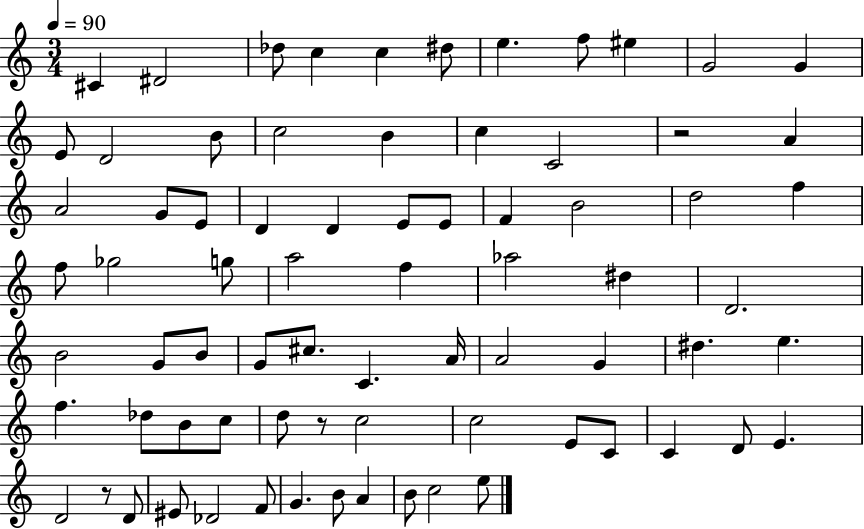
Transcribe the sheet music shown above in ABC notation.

X:1
T:
M:3/4
L:1/8
Q:1/4=90
K:C
^C2 ^D4 | _d c2 c2 ^d | e3 f ^e2 | G4 G2 |
E D4 B | c4 B2 | c2 C4 | z4 A2 |
A4 G E | D2 D2 E E | F2 B4 | d4 f2 |
f _g4 =g | a4 f2 | _a4 ^d2 | D6 |
B4 G B | G ^c3/2 =C3 A/2 | A4 G2 | ^d3 e3 |
f3 _d B c | d z c4 | c4 E C | C2 D E3 |
D4 z D | ^E _D4 F | G3 B A2 | B c4 e |]